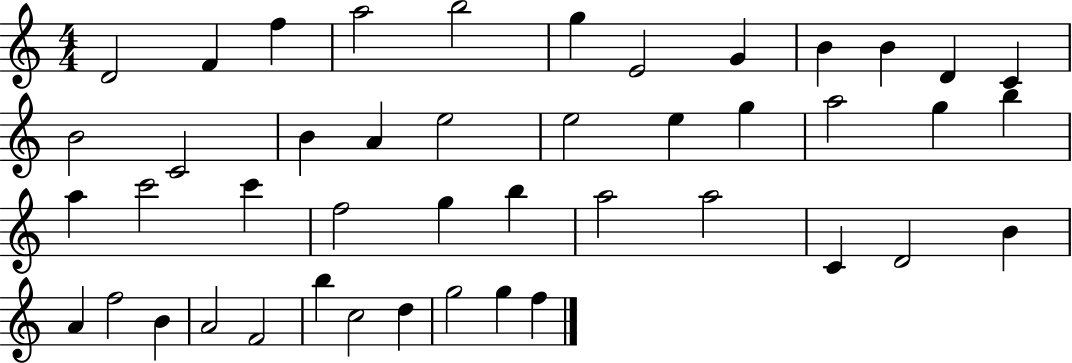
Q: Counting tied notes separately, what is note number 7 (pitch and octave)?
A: E4